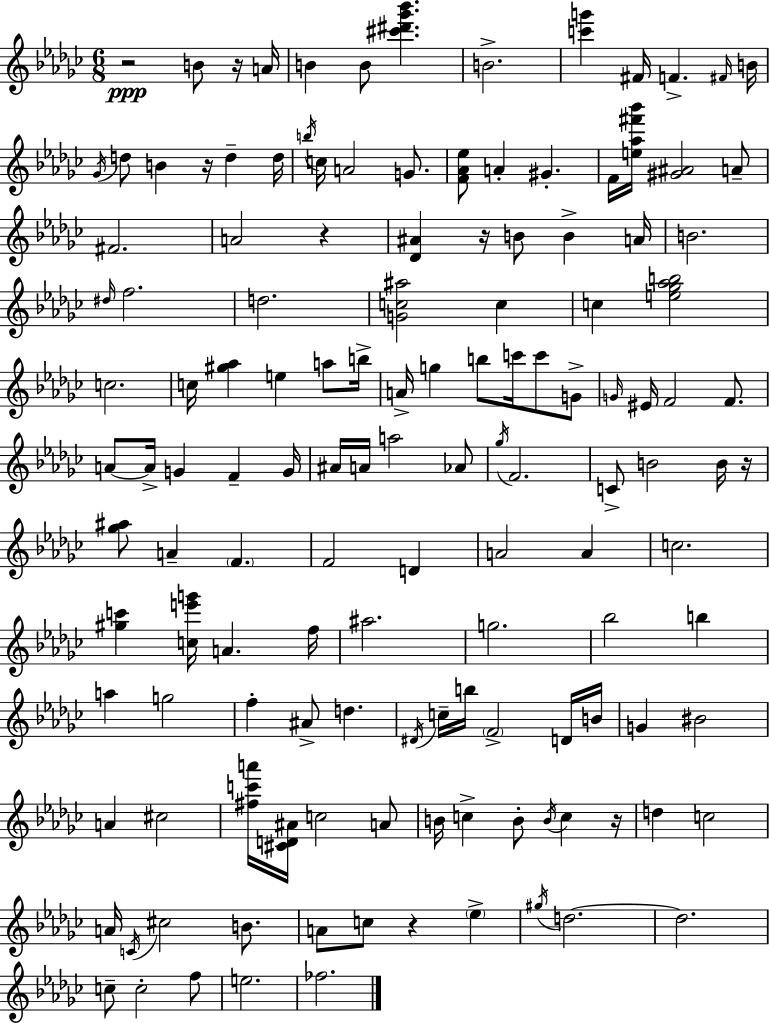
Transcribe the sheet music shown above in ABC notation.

X:1
T:
M:6/8
L:1/8
K:Ebm
!ppp!z4 =B z/2 =A/2 | =B2 =B [^c'^d'g'_b']3 | !accent!=B6 | [=c'=g']2 ^F/2 !accent!=F3 {^F/2} =B/2 |
{/G/2} =d =B2 z/2 !tenuto!=d2 =d/2 | {/=b/2} =c/2 =A4 =G3/2 | [FAe] .=A2 .^G3 | F/2 [=ea^f'b']/2 [^G^A]4 !tenuto!=A |
^F6 | =A4 z2 | [D^A]2 z/2 =B !accent!=B2 =A/2 | =B6 |
{^d/2} f6 | =d6 | [=G=c^a]4 =c2 | =c2 [=ega=b]4 |
=c6 | =c/2 [^ga]2 =e2 =a !accent!=b/2 | !accent!=A/2 =g2 =b =c'/2 =c' !accent!=G | {=G/2} ^E/2 F4 F3/2 |
=A- !accent!=A/2 =G2 !tenuto!F2 =G/2 | ^A/2 =A/2 =a4 _A | {/g/2} F6 | !accent!=C =B4 =B/2 z/2 |
[g^a] !tenuto!=A2 F3 | F4 =D2 | =A4 =A2 | =c6 |
[^g=c']2 [=c=e'=g']/2 =A3 f/2 | ^a6 | =g6 | b4 =b2 |
=a2 =g4 | .f2 !accent!^A =d3 | {/^D/2} !tenuto!=c/2 =b/2 !accent!F4 =D/2 =B/2 | =G2 ^B4 |
=A2 ^c4 | [^f=c'=a']/2 [^C=D^A]/2 =c4 =A | =B/2 !accent!=c2 .=B {/=B/2} =c2 z/2 | =d2 =c4 |
=A/2 {/=C/2} ^c4 =B3/2 | =A =c z2 !accent!e2 | {/^g/2} =d6- | =d6 |
!tenuto!=c .=c4 f | =e6 | _f6 |]